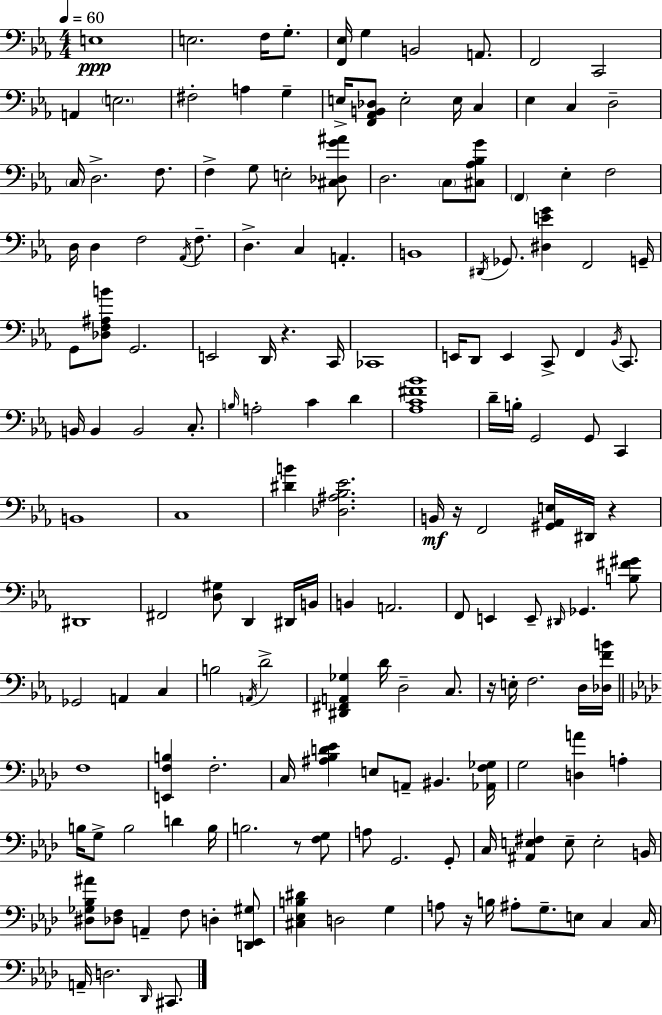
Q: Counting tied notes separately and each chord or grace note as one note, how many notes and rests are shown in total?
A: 167